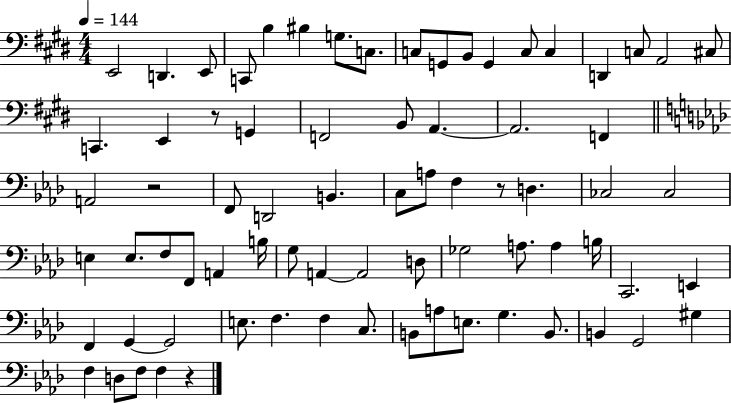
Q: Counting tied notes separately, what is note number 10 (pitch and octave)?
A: G2